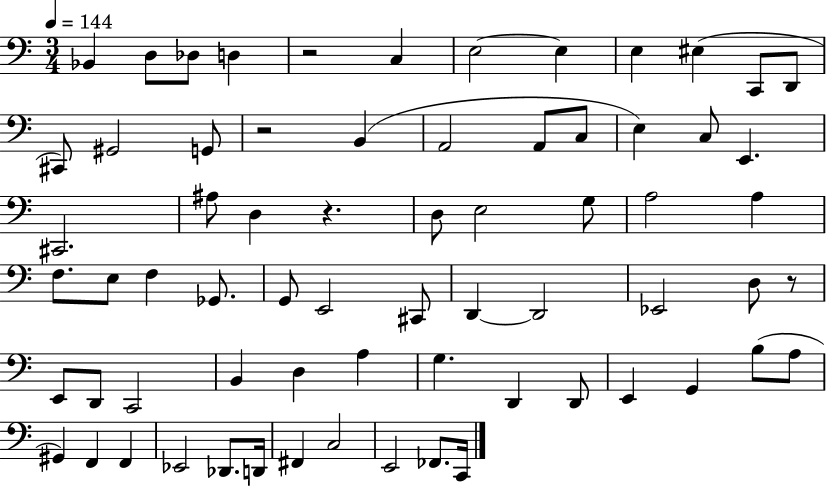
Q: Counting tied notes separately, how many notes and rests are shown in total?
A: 68